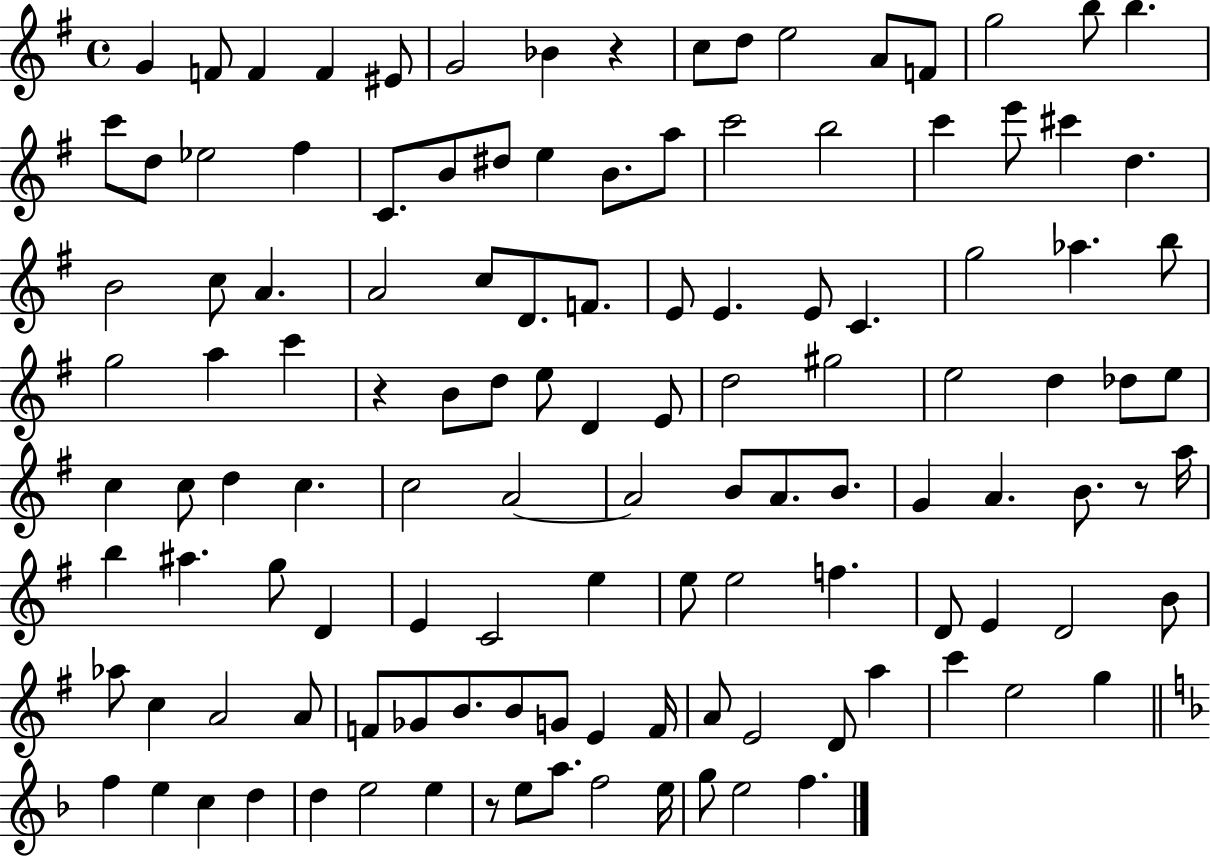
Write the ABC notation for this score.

X:1
T:
M:C
L:1/8
K:G
G2 =F =F2 =F2 ^E | G4 _B2 z2 | c d e4 A =F | g4 b b3 |
c' d _e4 f2 | C3/2 B ^d e2 B3/2 a | c'4 b4 | c'2 e' ^c'2 d3 |
B4 c A3 | A4 c D3/2 =F3/2 | E E3 E C3 | g4 _a3 b |
g4 a2 c'2 | z2 B d e D2 E | d4 ^g4 | e4 d2 _d e |
c2 c d2 c3 | c4 A4- | A4 B A3/2 B3/2 | G2 A3 B3/2 z a/2 |
b2 ^a3 g D2 | E2 C4 e2 | e e4 =f3 | D E2 D4 B |
_a c2 =A4 =A | =F _G B3/2 B =G E2 =F/2 | A E4 D a2 | c'2 e4 g2 ||
K:F
f2 e2 c2 d2 | d2 e4 e2 | z e a3/2 f4 e/2 | g e4 f3 |]